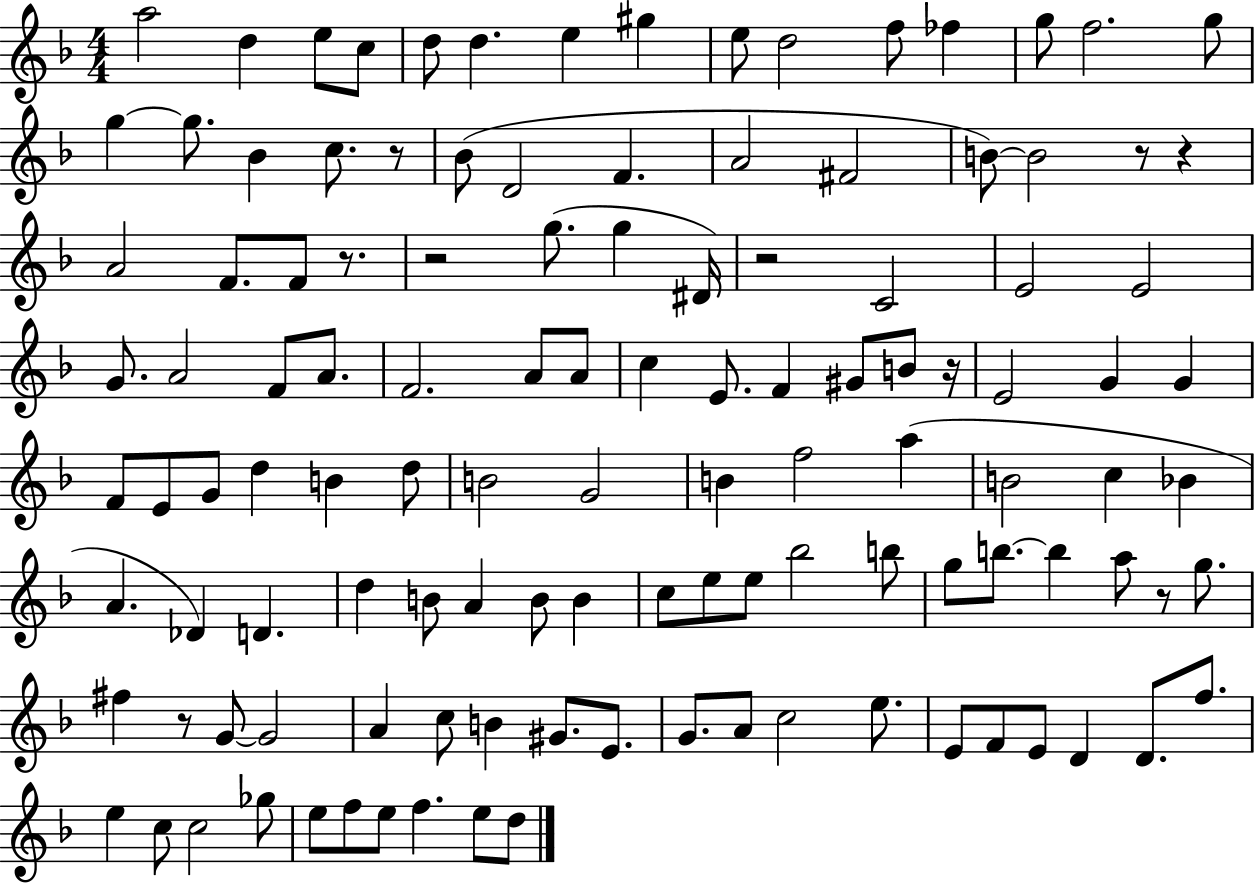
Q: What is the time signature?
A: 4/4